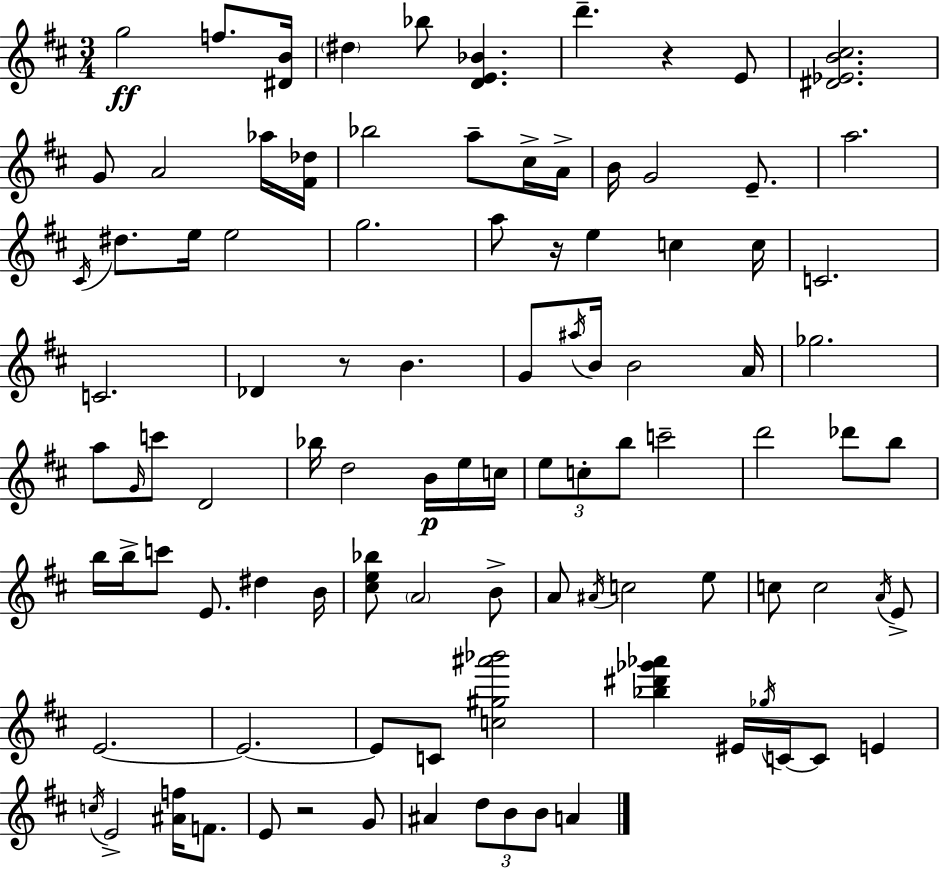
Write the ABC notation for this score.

X:1
T:
M:3/4
L:1/8
K:D
!ff!g4 =f3/2 [^DB]/2 | ^d2 _b [=DE_B]3 | !tenuto!d'3 z2 E | [^D_EBc]6 |
G A4 _a/2 [F_d]/2 | _b4 !tenuto!a !accent!c/2 !accent!A/2 | B/2 G4 !tenuto!E3/2 | a6 |
{/C/2} ^d3/2 e/2 e4 | g6 | a z/2 e2 =c2 =c/2 | =C6 |
=C6 | _D2 z B3 | G {/^a/2} B/2 B4 =A/2 | _g6 |
a {G/2} =c' D4 | _b/2 d4 !p!=B/2 e/2 =c/2 | (3e .=c b !tenuto!=c'4 | d'4 _d' b |
b/2 !accent!b/2 =c' E3/2 ^d2 B/2 | [ce_b] A4 !accent!=B | A {/^A/2} =c4 e | =c =c4 {/A/2} !accent!E |
E6- | E6- | E =C [=c^g^a'_b']4 | [_b^d'_g'_a']2 ^E/2 {/_g/2} =C/2- =C =E2 |
{/=c/2} !accent!E4 [^A=f]/2 =F3/2 | E z4 G | ^A2 (3d B B =A2 |]